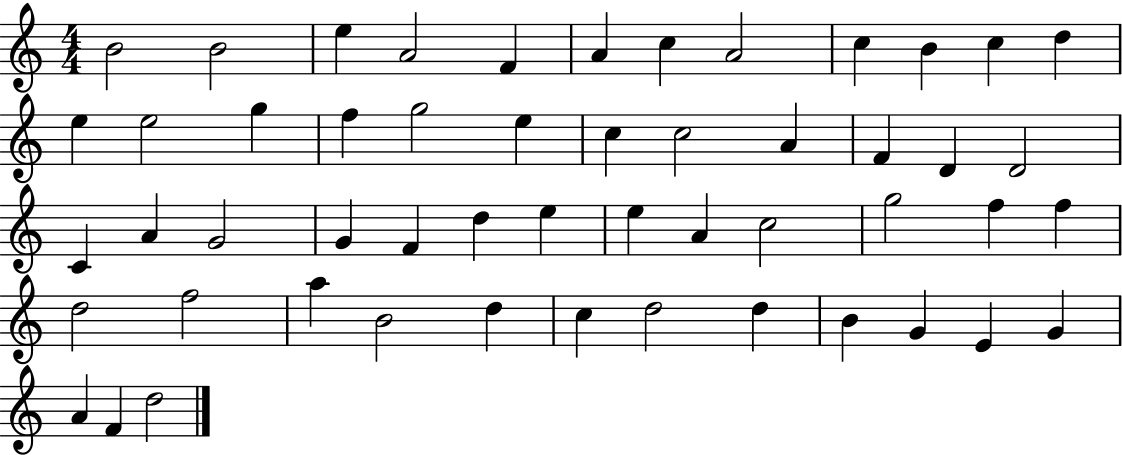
X:1
T:
M:4/4
L:1/8
K:C
B4 B4 | e2 A4 F2 | A2 c2 A4 | c2 B2 c2 d2 |
e2 e4 g2 | f2 g4 e2 | c2 c4 A2 | F2 D2 D4 |
C2 A2 G4 | G2 F2 d2 e2 | e2 A2 c4 | g4 f2 f2 |
d4 f4 | a2 B4 d2 | c2 d4 d2 | B2 G2 E2 G2 |
A2 F2 d4 |]